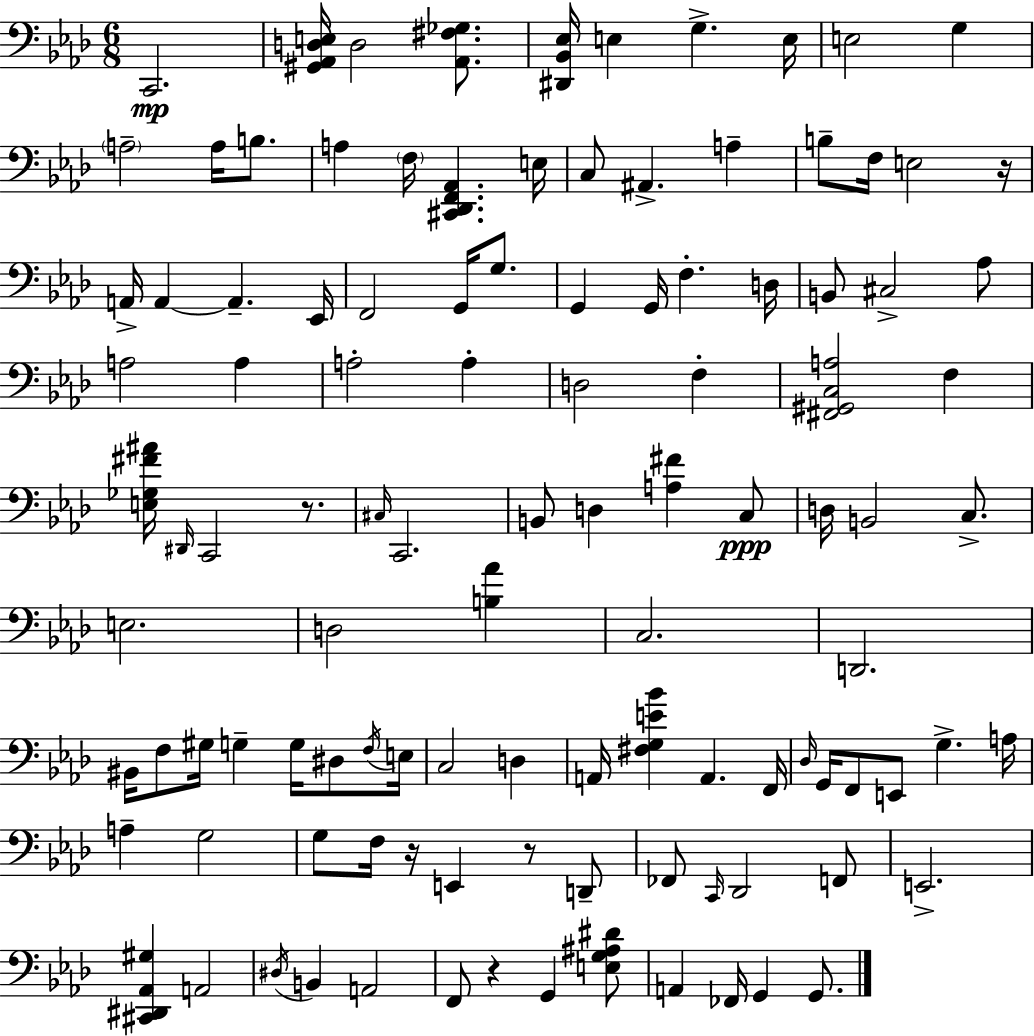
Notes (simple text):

C2/h. [G#2,Ab2,D3,E3]/s D3/h [Ab2,F#3,Gb3]/e. [D#2,Bb2,Eb3]/s E3/q G3/q. E3/s E3/h G3/q A3/h A3/s B3/e. A3/q F3/s [C#2,Db2,F2,Ab2]/q. E3/s C3/e A#2/q. A3/q B3/e F3/s E3/h R/s A2/s A2/q A2/q. Eb2/s F2/h G2/s G3/e. G2/q G2/s F3/q. D3/s B2/e C#3/h Ab3/e A3/h A3/q A3/h A3/q D3/h F3/q [F#2,G#2,C3,A3]/h F3/q [E3,Gb3,F#4,A#4]/s {D#2/s} C2/h R/e. {C#3/s} C2/h. B2/e D3/q [A3,F#4]/q C3/e D3/s B2/h C3/e. E3/h. D3/h [B3,Ab4]/q C3/h. D2/h. B#2/s F3/e G#3/s G3/q G3/s D#3/e {F3/s} E3/s C3/h D3/q A2/s [F#3,G3,E4,Bb4]/q A2/q. F2/s {Db3/s} G2/s F2/e E2/e G3/q. A3/s A3/q G3/h G3/e F3/s R/s E2/q R/e D2/e Fb2/e {C2/s} Db2/h F2/e E2/h. [C#2,D#2,Ab2,G#3]/q A2/h {D#3/s} B2/q A2/h F2/e R/q G2/q [E3,G3,A#3,D#4]/e A2/q Fb2/s G2/q G2/e.